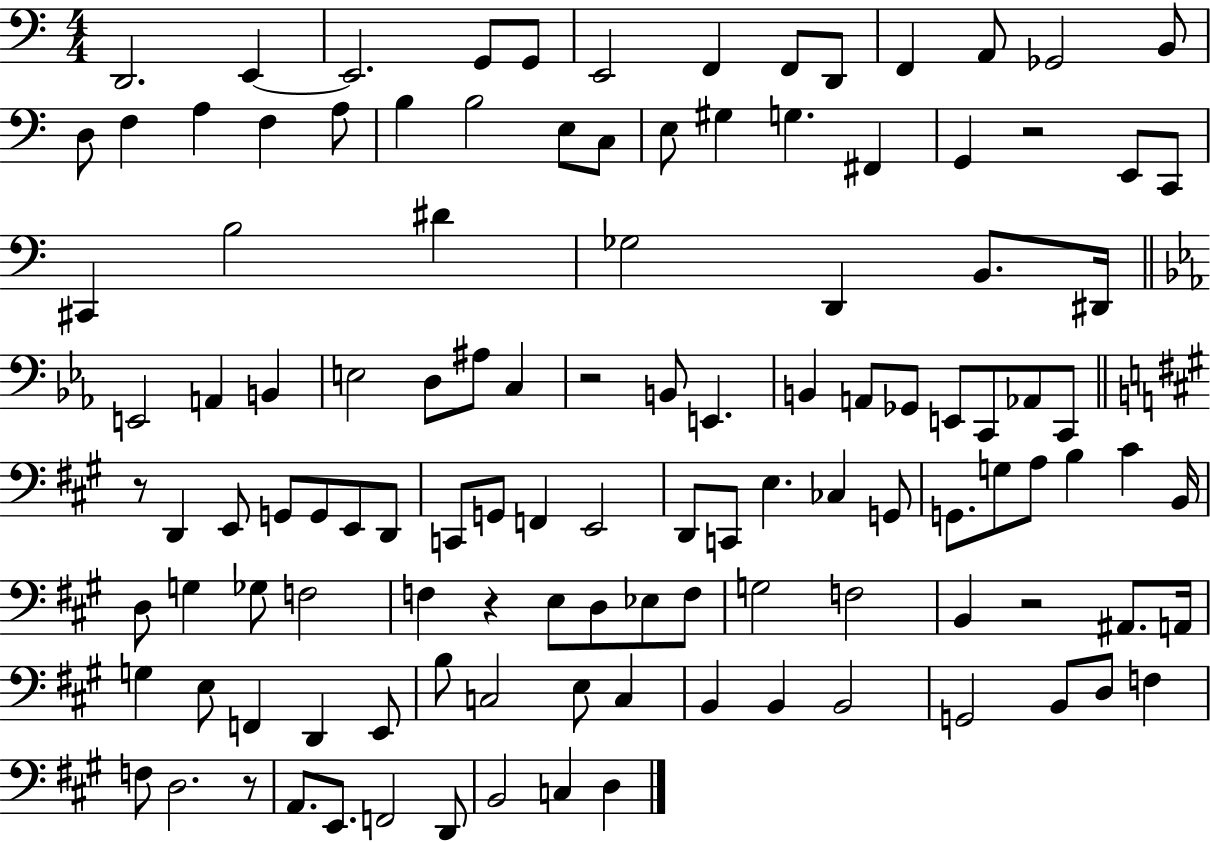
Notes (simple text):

D2/h. E2/q E2/h. G2/e G2/e E2/h F2/q F2/e D2/e F2/q A2/e Gb2/h B2/e D3/e F3/q A3/q F3/q A3/e B3/q B3/h E3/e C3/e E3/e G#3/q G3/q. F#2/q G2/q R/h E2/e C2/e C#2/q B3/h D#4/q Gb3/h D2/q B2/e. D#2/s E2/h A2/q B2/q E3/h D3/e A#3/e C3/q R/h B2/e E2/q. B2/q A2/e Gb2/e E2/e C2/e Ab2/e C2/e R/e D2/q E2/e G2/e G2/e E2/e D2/e C2/e G2/e F2/q E2/h D2/e C2/e E3/q. Cb3/q G2/e G2/e. G3/e A3/e B3/q C#4/q B2/s D3/e G3/q Gb3/e F3/h F3/q R/q E3/e D3/e Eb3/e F3/e G3/h F3/h B2/q R/h A#2/e. A2/s G3/q E3/e F2/q D2/q E2/e B3/e C3/h E3/e C3/q B2/q B2/q B2/h G2/h B2/e D3/e F3/q F3/e D3/h. R/e A2/e. E2/e. F2/h D2/e B2/h C3/q D3/q